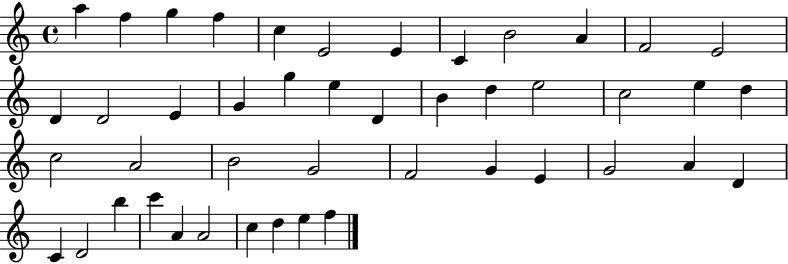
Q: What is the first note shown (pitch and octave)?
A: A5